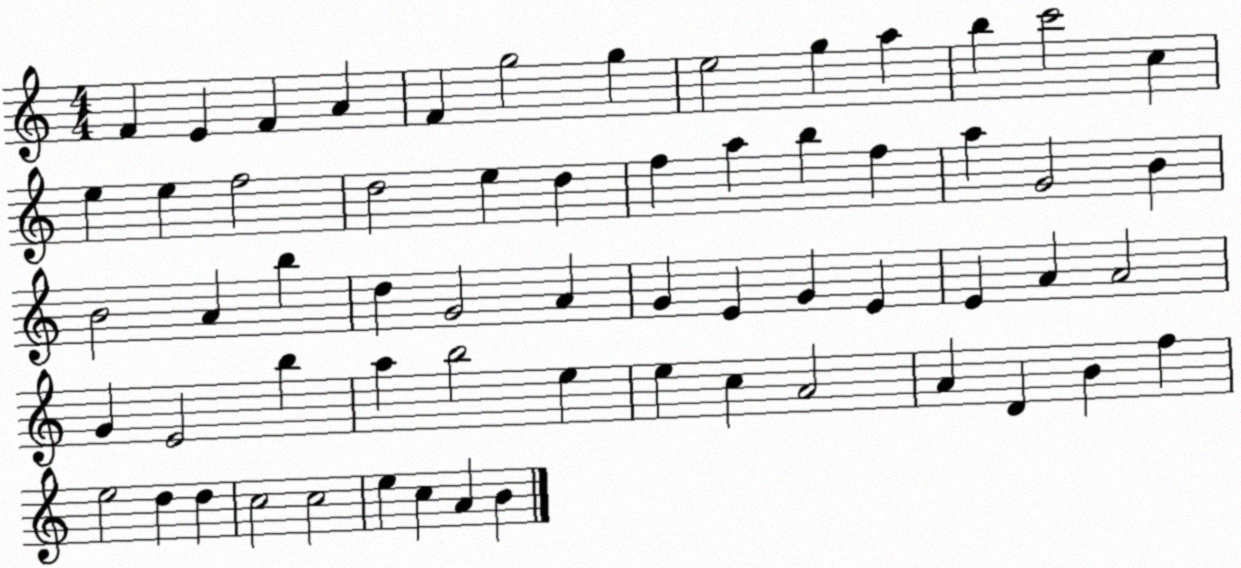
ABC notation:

X:1
T:
M:4/4
L:1/8
K:C
F2 E2 F2 A2 | F2 g4 g2 | e4 g2 a2 | b2 c'4 c2 |
e2 e2 f4 | d4 e2 d2 | f2 a2 b2 f2 | a2 G4 B2 |
B4 A2 b2 | d2 G4 A2 | G2 E2 G2 E2 | E2 A2 A4 |
G2 E4 b2 | a2 b4 e2 | e2 c2 A4 | A2 D2 B2 f2 |
e4 d2 d2 | c4 c4 | e2 c2 A2 B2 |]